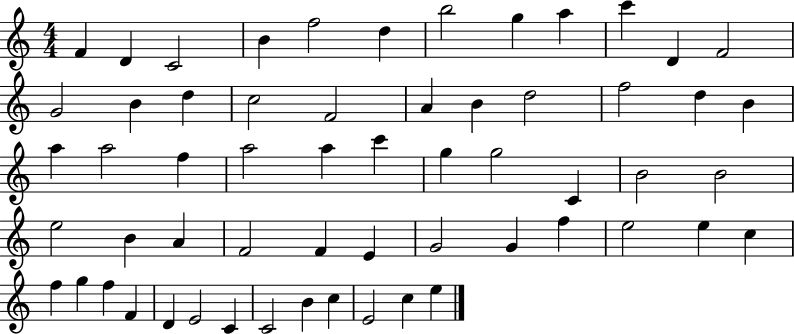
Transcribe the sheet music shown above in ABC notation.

X:1
T:
M:4/4
L:1/8
K:C
F2 D2 C4 | B2 f4 d2 | b4 g2 a2 | c'2 D2 F4 |
G4 B2 d2 | c4 F4 | A2 B2 d4 | f4 d2 B2 |
a2 a4 f2 | a4 a2 c'2 | g2 g4 C2 | B4 B4 |
e4 B2 A2 | F4 F2 E2 | G4 G2 f2 | e4 e2 c2 |
f2 g2 f2 F2 | D2 E4 C2 | C4 B2 c2 | E4 c2 e2 |]